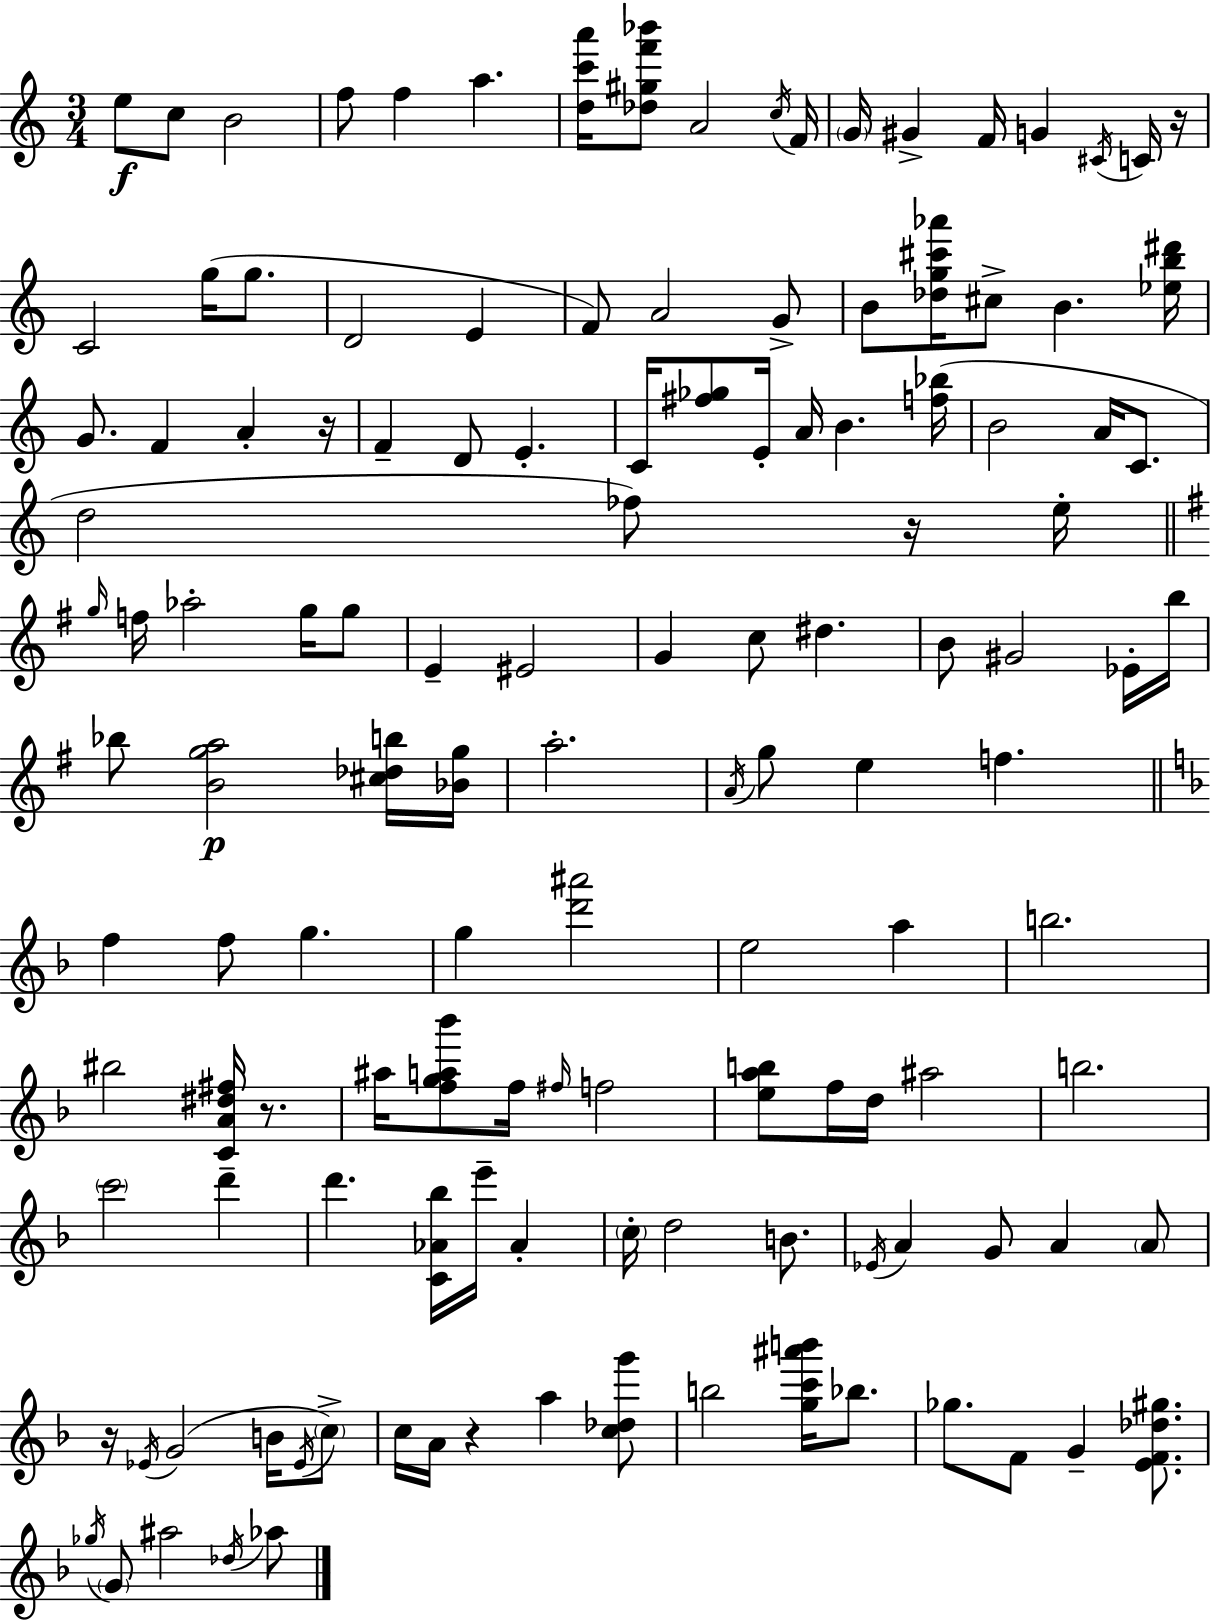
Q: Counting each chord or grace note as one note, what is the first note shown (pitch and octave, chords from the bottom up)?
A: E5